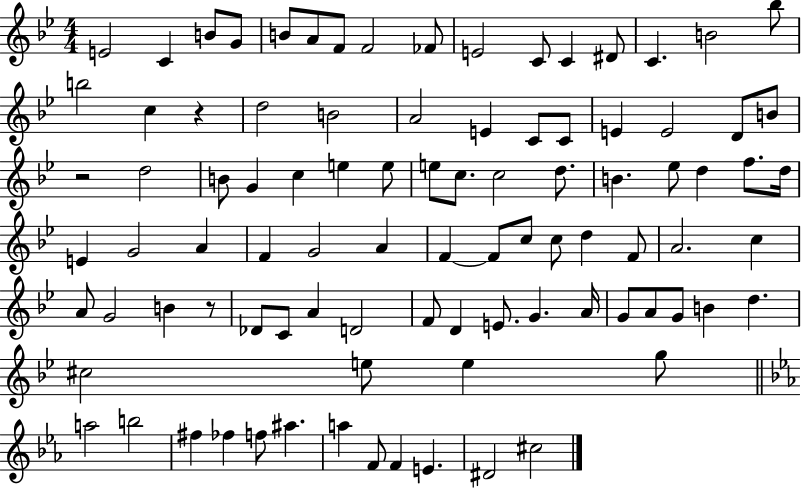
E4/h C4/q B4/e G4/e B4/e A4/e F4/e F4/h Fb4/e E4/h C4/e C4/q D#4/e C4/q. B4/h Bb5/e B5/h C5/q R/q D5/h B4/h A4/h E4/q C4/e C4/e E4/q E4/h D4/e B4/e R/h D5/h B4/e G4/q C5/q E5/q E5/e E5/e C5/e. C5/h D5/e. B4/q. Eb5/e D5/q F5/e. D5/s E4/q G4/h A4/q F4/q G4/h A4/q F4/q F4/e C5/e C5/e D5/q F4/e A4/h. C5/q A4/e G4/h B4/q R/e Db4/e C4/e A4/q D4/h F4/e D4/q E4/e. G4/q. A4/s G4/e A4/e G4/e B4/q D5/q. C#5/h E5/e E5/q G5/e A5/h B5/h F#5/q Fb5/q F5/e A#5/q. A5/q F4/e F4/q E4/q. D#4/h C#5/h